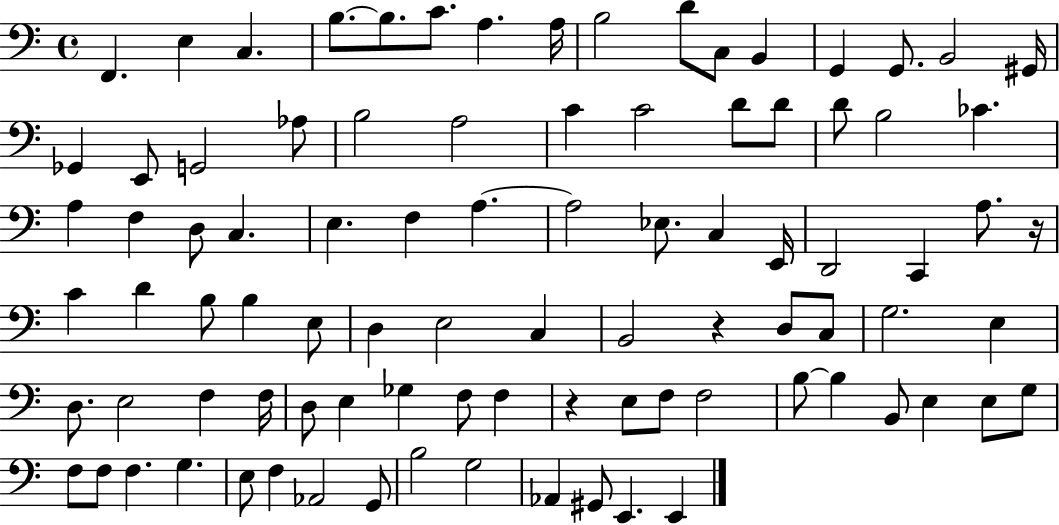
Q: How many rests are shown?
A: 3